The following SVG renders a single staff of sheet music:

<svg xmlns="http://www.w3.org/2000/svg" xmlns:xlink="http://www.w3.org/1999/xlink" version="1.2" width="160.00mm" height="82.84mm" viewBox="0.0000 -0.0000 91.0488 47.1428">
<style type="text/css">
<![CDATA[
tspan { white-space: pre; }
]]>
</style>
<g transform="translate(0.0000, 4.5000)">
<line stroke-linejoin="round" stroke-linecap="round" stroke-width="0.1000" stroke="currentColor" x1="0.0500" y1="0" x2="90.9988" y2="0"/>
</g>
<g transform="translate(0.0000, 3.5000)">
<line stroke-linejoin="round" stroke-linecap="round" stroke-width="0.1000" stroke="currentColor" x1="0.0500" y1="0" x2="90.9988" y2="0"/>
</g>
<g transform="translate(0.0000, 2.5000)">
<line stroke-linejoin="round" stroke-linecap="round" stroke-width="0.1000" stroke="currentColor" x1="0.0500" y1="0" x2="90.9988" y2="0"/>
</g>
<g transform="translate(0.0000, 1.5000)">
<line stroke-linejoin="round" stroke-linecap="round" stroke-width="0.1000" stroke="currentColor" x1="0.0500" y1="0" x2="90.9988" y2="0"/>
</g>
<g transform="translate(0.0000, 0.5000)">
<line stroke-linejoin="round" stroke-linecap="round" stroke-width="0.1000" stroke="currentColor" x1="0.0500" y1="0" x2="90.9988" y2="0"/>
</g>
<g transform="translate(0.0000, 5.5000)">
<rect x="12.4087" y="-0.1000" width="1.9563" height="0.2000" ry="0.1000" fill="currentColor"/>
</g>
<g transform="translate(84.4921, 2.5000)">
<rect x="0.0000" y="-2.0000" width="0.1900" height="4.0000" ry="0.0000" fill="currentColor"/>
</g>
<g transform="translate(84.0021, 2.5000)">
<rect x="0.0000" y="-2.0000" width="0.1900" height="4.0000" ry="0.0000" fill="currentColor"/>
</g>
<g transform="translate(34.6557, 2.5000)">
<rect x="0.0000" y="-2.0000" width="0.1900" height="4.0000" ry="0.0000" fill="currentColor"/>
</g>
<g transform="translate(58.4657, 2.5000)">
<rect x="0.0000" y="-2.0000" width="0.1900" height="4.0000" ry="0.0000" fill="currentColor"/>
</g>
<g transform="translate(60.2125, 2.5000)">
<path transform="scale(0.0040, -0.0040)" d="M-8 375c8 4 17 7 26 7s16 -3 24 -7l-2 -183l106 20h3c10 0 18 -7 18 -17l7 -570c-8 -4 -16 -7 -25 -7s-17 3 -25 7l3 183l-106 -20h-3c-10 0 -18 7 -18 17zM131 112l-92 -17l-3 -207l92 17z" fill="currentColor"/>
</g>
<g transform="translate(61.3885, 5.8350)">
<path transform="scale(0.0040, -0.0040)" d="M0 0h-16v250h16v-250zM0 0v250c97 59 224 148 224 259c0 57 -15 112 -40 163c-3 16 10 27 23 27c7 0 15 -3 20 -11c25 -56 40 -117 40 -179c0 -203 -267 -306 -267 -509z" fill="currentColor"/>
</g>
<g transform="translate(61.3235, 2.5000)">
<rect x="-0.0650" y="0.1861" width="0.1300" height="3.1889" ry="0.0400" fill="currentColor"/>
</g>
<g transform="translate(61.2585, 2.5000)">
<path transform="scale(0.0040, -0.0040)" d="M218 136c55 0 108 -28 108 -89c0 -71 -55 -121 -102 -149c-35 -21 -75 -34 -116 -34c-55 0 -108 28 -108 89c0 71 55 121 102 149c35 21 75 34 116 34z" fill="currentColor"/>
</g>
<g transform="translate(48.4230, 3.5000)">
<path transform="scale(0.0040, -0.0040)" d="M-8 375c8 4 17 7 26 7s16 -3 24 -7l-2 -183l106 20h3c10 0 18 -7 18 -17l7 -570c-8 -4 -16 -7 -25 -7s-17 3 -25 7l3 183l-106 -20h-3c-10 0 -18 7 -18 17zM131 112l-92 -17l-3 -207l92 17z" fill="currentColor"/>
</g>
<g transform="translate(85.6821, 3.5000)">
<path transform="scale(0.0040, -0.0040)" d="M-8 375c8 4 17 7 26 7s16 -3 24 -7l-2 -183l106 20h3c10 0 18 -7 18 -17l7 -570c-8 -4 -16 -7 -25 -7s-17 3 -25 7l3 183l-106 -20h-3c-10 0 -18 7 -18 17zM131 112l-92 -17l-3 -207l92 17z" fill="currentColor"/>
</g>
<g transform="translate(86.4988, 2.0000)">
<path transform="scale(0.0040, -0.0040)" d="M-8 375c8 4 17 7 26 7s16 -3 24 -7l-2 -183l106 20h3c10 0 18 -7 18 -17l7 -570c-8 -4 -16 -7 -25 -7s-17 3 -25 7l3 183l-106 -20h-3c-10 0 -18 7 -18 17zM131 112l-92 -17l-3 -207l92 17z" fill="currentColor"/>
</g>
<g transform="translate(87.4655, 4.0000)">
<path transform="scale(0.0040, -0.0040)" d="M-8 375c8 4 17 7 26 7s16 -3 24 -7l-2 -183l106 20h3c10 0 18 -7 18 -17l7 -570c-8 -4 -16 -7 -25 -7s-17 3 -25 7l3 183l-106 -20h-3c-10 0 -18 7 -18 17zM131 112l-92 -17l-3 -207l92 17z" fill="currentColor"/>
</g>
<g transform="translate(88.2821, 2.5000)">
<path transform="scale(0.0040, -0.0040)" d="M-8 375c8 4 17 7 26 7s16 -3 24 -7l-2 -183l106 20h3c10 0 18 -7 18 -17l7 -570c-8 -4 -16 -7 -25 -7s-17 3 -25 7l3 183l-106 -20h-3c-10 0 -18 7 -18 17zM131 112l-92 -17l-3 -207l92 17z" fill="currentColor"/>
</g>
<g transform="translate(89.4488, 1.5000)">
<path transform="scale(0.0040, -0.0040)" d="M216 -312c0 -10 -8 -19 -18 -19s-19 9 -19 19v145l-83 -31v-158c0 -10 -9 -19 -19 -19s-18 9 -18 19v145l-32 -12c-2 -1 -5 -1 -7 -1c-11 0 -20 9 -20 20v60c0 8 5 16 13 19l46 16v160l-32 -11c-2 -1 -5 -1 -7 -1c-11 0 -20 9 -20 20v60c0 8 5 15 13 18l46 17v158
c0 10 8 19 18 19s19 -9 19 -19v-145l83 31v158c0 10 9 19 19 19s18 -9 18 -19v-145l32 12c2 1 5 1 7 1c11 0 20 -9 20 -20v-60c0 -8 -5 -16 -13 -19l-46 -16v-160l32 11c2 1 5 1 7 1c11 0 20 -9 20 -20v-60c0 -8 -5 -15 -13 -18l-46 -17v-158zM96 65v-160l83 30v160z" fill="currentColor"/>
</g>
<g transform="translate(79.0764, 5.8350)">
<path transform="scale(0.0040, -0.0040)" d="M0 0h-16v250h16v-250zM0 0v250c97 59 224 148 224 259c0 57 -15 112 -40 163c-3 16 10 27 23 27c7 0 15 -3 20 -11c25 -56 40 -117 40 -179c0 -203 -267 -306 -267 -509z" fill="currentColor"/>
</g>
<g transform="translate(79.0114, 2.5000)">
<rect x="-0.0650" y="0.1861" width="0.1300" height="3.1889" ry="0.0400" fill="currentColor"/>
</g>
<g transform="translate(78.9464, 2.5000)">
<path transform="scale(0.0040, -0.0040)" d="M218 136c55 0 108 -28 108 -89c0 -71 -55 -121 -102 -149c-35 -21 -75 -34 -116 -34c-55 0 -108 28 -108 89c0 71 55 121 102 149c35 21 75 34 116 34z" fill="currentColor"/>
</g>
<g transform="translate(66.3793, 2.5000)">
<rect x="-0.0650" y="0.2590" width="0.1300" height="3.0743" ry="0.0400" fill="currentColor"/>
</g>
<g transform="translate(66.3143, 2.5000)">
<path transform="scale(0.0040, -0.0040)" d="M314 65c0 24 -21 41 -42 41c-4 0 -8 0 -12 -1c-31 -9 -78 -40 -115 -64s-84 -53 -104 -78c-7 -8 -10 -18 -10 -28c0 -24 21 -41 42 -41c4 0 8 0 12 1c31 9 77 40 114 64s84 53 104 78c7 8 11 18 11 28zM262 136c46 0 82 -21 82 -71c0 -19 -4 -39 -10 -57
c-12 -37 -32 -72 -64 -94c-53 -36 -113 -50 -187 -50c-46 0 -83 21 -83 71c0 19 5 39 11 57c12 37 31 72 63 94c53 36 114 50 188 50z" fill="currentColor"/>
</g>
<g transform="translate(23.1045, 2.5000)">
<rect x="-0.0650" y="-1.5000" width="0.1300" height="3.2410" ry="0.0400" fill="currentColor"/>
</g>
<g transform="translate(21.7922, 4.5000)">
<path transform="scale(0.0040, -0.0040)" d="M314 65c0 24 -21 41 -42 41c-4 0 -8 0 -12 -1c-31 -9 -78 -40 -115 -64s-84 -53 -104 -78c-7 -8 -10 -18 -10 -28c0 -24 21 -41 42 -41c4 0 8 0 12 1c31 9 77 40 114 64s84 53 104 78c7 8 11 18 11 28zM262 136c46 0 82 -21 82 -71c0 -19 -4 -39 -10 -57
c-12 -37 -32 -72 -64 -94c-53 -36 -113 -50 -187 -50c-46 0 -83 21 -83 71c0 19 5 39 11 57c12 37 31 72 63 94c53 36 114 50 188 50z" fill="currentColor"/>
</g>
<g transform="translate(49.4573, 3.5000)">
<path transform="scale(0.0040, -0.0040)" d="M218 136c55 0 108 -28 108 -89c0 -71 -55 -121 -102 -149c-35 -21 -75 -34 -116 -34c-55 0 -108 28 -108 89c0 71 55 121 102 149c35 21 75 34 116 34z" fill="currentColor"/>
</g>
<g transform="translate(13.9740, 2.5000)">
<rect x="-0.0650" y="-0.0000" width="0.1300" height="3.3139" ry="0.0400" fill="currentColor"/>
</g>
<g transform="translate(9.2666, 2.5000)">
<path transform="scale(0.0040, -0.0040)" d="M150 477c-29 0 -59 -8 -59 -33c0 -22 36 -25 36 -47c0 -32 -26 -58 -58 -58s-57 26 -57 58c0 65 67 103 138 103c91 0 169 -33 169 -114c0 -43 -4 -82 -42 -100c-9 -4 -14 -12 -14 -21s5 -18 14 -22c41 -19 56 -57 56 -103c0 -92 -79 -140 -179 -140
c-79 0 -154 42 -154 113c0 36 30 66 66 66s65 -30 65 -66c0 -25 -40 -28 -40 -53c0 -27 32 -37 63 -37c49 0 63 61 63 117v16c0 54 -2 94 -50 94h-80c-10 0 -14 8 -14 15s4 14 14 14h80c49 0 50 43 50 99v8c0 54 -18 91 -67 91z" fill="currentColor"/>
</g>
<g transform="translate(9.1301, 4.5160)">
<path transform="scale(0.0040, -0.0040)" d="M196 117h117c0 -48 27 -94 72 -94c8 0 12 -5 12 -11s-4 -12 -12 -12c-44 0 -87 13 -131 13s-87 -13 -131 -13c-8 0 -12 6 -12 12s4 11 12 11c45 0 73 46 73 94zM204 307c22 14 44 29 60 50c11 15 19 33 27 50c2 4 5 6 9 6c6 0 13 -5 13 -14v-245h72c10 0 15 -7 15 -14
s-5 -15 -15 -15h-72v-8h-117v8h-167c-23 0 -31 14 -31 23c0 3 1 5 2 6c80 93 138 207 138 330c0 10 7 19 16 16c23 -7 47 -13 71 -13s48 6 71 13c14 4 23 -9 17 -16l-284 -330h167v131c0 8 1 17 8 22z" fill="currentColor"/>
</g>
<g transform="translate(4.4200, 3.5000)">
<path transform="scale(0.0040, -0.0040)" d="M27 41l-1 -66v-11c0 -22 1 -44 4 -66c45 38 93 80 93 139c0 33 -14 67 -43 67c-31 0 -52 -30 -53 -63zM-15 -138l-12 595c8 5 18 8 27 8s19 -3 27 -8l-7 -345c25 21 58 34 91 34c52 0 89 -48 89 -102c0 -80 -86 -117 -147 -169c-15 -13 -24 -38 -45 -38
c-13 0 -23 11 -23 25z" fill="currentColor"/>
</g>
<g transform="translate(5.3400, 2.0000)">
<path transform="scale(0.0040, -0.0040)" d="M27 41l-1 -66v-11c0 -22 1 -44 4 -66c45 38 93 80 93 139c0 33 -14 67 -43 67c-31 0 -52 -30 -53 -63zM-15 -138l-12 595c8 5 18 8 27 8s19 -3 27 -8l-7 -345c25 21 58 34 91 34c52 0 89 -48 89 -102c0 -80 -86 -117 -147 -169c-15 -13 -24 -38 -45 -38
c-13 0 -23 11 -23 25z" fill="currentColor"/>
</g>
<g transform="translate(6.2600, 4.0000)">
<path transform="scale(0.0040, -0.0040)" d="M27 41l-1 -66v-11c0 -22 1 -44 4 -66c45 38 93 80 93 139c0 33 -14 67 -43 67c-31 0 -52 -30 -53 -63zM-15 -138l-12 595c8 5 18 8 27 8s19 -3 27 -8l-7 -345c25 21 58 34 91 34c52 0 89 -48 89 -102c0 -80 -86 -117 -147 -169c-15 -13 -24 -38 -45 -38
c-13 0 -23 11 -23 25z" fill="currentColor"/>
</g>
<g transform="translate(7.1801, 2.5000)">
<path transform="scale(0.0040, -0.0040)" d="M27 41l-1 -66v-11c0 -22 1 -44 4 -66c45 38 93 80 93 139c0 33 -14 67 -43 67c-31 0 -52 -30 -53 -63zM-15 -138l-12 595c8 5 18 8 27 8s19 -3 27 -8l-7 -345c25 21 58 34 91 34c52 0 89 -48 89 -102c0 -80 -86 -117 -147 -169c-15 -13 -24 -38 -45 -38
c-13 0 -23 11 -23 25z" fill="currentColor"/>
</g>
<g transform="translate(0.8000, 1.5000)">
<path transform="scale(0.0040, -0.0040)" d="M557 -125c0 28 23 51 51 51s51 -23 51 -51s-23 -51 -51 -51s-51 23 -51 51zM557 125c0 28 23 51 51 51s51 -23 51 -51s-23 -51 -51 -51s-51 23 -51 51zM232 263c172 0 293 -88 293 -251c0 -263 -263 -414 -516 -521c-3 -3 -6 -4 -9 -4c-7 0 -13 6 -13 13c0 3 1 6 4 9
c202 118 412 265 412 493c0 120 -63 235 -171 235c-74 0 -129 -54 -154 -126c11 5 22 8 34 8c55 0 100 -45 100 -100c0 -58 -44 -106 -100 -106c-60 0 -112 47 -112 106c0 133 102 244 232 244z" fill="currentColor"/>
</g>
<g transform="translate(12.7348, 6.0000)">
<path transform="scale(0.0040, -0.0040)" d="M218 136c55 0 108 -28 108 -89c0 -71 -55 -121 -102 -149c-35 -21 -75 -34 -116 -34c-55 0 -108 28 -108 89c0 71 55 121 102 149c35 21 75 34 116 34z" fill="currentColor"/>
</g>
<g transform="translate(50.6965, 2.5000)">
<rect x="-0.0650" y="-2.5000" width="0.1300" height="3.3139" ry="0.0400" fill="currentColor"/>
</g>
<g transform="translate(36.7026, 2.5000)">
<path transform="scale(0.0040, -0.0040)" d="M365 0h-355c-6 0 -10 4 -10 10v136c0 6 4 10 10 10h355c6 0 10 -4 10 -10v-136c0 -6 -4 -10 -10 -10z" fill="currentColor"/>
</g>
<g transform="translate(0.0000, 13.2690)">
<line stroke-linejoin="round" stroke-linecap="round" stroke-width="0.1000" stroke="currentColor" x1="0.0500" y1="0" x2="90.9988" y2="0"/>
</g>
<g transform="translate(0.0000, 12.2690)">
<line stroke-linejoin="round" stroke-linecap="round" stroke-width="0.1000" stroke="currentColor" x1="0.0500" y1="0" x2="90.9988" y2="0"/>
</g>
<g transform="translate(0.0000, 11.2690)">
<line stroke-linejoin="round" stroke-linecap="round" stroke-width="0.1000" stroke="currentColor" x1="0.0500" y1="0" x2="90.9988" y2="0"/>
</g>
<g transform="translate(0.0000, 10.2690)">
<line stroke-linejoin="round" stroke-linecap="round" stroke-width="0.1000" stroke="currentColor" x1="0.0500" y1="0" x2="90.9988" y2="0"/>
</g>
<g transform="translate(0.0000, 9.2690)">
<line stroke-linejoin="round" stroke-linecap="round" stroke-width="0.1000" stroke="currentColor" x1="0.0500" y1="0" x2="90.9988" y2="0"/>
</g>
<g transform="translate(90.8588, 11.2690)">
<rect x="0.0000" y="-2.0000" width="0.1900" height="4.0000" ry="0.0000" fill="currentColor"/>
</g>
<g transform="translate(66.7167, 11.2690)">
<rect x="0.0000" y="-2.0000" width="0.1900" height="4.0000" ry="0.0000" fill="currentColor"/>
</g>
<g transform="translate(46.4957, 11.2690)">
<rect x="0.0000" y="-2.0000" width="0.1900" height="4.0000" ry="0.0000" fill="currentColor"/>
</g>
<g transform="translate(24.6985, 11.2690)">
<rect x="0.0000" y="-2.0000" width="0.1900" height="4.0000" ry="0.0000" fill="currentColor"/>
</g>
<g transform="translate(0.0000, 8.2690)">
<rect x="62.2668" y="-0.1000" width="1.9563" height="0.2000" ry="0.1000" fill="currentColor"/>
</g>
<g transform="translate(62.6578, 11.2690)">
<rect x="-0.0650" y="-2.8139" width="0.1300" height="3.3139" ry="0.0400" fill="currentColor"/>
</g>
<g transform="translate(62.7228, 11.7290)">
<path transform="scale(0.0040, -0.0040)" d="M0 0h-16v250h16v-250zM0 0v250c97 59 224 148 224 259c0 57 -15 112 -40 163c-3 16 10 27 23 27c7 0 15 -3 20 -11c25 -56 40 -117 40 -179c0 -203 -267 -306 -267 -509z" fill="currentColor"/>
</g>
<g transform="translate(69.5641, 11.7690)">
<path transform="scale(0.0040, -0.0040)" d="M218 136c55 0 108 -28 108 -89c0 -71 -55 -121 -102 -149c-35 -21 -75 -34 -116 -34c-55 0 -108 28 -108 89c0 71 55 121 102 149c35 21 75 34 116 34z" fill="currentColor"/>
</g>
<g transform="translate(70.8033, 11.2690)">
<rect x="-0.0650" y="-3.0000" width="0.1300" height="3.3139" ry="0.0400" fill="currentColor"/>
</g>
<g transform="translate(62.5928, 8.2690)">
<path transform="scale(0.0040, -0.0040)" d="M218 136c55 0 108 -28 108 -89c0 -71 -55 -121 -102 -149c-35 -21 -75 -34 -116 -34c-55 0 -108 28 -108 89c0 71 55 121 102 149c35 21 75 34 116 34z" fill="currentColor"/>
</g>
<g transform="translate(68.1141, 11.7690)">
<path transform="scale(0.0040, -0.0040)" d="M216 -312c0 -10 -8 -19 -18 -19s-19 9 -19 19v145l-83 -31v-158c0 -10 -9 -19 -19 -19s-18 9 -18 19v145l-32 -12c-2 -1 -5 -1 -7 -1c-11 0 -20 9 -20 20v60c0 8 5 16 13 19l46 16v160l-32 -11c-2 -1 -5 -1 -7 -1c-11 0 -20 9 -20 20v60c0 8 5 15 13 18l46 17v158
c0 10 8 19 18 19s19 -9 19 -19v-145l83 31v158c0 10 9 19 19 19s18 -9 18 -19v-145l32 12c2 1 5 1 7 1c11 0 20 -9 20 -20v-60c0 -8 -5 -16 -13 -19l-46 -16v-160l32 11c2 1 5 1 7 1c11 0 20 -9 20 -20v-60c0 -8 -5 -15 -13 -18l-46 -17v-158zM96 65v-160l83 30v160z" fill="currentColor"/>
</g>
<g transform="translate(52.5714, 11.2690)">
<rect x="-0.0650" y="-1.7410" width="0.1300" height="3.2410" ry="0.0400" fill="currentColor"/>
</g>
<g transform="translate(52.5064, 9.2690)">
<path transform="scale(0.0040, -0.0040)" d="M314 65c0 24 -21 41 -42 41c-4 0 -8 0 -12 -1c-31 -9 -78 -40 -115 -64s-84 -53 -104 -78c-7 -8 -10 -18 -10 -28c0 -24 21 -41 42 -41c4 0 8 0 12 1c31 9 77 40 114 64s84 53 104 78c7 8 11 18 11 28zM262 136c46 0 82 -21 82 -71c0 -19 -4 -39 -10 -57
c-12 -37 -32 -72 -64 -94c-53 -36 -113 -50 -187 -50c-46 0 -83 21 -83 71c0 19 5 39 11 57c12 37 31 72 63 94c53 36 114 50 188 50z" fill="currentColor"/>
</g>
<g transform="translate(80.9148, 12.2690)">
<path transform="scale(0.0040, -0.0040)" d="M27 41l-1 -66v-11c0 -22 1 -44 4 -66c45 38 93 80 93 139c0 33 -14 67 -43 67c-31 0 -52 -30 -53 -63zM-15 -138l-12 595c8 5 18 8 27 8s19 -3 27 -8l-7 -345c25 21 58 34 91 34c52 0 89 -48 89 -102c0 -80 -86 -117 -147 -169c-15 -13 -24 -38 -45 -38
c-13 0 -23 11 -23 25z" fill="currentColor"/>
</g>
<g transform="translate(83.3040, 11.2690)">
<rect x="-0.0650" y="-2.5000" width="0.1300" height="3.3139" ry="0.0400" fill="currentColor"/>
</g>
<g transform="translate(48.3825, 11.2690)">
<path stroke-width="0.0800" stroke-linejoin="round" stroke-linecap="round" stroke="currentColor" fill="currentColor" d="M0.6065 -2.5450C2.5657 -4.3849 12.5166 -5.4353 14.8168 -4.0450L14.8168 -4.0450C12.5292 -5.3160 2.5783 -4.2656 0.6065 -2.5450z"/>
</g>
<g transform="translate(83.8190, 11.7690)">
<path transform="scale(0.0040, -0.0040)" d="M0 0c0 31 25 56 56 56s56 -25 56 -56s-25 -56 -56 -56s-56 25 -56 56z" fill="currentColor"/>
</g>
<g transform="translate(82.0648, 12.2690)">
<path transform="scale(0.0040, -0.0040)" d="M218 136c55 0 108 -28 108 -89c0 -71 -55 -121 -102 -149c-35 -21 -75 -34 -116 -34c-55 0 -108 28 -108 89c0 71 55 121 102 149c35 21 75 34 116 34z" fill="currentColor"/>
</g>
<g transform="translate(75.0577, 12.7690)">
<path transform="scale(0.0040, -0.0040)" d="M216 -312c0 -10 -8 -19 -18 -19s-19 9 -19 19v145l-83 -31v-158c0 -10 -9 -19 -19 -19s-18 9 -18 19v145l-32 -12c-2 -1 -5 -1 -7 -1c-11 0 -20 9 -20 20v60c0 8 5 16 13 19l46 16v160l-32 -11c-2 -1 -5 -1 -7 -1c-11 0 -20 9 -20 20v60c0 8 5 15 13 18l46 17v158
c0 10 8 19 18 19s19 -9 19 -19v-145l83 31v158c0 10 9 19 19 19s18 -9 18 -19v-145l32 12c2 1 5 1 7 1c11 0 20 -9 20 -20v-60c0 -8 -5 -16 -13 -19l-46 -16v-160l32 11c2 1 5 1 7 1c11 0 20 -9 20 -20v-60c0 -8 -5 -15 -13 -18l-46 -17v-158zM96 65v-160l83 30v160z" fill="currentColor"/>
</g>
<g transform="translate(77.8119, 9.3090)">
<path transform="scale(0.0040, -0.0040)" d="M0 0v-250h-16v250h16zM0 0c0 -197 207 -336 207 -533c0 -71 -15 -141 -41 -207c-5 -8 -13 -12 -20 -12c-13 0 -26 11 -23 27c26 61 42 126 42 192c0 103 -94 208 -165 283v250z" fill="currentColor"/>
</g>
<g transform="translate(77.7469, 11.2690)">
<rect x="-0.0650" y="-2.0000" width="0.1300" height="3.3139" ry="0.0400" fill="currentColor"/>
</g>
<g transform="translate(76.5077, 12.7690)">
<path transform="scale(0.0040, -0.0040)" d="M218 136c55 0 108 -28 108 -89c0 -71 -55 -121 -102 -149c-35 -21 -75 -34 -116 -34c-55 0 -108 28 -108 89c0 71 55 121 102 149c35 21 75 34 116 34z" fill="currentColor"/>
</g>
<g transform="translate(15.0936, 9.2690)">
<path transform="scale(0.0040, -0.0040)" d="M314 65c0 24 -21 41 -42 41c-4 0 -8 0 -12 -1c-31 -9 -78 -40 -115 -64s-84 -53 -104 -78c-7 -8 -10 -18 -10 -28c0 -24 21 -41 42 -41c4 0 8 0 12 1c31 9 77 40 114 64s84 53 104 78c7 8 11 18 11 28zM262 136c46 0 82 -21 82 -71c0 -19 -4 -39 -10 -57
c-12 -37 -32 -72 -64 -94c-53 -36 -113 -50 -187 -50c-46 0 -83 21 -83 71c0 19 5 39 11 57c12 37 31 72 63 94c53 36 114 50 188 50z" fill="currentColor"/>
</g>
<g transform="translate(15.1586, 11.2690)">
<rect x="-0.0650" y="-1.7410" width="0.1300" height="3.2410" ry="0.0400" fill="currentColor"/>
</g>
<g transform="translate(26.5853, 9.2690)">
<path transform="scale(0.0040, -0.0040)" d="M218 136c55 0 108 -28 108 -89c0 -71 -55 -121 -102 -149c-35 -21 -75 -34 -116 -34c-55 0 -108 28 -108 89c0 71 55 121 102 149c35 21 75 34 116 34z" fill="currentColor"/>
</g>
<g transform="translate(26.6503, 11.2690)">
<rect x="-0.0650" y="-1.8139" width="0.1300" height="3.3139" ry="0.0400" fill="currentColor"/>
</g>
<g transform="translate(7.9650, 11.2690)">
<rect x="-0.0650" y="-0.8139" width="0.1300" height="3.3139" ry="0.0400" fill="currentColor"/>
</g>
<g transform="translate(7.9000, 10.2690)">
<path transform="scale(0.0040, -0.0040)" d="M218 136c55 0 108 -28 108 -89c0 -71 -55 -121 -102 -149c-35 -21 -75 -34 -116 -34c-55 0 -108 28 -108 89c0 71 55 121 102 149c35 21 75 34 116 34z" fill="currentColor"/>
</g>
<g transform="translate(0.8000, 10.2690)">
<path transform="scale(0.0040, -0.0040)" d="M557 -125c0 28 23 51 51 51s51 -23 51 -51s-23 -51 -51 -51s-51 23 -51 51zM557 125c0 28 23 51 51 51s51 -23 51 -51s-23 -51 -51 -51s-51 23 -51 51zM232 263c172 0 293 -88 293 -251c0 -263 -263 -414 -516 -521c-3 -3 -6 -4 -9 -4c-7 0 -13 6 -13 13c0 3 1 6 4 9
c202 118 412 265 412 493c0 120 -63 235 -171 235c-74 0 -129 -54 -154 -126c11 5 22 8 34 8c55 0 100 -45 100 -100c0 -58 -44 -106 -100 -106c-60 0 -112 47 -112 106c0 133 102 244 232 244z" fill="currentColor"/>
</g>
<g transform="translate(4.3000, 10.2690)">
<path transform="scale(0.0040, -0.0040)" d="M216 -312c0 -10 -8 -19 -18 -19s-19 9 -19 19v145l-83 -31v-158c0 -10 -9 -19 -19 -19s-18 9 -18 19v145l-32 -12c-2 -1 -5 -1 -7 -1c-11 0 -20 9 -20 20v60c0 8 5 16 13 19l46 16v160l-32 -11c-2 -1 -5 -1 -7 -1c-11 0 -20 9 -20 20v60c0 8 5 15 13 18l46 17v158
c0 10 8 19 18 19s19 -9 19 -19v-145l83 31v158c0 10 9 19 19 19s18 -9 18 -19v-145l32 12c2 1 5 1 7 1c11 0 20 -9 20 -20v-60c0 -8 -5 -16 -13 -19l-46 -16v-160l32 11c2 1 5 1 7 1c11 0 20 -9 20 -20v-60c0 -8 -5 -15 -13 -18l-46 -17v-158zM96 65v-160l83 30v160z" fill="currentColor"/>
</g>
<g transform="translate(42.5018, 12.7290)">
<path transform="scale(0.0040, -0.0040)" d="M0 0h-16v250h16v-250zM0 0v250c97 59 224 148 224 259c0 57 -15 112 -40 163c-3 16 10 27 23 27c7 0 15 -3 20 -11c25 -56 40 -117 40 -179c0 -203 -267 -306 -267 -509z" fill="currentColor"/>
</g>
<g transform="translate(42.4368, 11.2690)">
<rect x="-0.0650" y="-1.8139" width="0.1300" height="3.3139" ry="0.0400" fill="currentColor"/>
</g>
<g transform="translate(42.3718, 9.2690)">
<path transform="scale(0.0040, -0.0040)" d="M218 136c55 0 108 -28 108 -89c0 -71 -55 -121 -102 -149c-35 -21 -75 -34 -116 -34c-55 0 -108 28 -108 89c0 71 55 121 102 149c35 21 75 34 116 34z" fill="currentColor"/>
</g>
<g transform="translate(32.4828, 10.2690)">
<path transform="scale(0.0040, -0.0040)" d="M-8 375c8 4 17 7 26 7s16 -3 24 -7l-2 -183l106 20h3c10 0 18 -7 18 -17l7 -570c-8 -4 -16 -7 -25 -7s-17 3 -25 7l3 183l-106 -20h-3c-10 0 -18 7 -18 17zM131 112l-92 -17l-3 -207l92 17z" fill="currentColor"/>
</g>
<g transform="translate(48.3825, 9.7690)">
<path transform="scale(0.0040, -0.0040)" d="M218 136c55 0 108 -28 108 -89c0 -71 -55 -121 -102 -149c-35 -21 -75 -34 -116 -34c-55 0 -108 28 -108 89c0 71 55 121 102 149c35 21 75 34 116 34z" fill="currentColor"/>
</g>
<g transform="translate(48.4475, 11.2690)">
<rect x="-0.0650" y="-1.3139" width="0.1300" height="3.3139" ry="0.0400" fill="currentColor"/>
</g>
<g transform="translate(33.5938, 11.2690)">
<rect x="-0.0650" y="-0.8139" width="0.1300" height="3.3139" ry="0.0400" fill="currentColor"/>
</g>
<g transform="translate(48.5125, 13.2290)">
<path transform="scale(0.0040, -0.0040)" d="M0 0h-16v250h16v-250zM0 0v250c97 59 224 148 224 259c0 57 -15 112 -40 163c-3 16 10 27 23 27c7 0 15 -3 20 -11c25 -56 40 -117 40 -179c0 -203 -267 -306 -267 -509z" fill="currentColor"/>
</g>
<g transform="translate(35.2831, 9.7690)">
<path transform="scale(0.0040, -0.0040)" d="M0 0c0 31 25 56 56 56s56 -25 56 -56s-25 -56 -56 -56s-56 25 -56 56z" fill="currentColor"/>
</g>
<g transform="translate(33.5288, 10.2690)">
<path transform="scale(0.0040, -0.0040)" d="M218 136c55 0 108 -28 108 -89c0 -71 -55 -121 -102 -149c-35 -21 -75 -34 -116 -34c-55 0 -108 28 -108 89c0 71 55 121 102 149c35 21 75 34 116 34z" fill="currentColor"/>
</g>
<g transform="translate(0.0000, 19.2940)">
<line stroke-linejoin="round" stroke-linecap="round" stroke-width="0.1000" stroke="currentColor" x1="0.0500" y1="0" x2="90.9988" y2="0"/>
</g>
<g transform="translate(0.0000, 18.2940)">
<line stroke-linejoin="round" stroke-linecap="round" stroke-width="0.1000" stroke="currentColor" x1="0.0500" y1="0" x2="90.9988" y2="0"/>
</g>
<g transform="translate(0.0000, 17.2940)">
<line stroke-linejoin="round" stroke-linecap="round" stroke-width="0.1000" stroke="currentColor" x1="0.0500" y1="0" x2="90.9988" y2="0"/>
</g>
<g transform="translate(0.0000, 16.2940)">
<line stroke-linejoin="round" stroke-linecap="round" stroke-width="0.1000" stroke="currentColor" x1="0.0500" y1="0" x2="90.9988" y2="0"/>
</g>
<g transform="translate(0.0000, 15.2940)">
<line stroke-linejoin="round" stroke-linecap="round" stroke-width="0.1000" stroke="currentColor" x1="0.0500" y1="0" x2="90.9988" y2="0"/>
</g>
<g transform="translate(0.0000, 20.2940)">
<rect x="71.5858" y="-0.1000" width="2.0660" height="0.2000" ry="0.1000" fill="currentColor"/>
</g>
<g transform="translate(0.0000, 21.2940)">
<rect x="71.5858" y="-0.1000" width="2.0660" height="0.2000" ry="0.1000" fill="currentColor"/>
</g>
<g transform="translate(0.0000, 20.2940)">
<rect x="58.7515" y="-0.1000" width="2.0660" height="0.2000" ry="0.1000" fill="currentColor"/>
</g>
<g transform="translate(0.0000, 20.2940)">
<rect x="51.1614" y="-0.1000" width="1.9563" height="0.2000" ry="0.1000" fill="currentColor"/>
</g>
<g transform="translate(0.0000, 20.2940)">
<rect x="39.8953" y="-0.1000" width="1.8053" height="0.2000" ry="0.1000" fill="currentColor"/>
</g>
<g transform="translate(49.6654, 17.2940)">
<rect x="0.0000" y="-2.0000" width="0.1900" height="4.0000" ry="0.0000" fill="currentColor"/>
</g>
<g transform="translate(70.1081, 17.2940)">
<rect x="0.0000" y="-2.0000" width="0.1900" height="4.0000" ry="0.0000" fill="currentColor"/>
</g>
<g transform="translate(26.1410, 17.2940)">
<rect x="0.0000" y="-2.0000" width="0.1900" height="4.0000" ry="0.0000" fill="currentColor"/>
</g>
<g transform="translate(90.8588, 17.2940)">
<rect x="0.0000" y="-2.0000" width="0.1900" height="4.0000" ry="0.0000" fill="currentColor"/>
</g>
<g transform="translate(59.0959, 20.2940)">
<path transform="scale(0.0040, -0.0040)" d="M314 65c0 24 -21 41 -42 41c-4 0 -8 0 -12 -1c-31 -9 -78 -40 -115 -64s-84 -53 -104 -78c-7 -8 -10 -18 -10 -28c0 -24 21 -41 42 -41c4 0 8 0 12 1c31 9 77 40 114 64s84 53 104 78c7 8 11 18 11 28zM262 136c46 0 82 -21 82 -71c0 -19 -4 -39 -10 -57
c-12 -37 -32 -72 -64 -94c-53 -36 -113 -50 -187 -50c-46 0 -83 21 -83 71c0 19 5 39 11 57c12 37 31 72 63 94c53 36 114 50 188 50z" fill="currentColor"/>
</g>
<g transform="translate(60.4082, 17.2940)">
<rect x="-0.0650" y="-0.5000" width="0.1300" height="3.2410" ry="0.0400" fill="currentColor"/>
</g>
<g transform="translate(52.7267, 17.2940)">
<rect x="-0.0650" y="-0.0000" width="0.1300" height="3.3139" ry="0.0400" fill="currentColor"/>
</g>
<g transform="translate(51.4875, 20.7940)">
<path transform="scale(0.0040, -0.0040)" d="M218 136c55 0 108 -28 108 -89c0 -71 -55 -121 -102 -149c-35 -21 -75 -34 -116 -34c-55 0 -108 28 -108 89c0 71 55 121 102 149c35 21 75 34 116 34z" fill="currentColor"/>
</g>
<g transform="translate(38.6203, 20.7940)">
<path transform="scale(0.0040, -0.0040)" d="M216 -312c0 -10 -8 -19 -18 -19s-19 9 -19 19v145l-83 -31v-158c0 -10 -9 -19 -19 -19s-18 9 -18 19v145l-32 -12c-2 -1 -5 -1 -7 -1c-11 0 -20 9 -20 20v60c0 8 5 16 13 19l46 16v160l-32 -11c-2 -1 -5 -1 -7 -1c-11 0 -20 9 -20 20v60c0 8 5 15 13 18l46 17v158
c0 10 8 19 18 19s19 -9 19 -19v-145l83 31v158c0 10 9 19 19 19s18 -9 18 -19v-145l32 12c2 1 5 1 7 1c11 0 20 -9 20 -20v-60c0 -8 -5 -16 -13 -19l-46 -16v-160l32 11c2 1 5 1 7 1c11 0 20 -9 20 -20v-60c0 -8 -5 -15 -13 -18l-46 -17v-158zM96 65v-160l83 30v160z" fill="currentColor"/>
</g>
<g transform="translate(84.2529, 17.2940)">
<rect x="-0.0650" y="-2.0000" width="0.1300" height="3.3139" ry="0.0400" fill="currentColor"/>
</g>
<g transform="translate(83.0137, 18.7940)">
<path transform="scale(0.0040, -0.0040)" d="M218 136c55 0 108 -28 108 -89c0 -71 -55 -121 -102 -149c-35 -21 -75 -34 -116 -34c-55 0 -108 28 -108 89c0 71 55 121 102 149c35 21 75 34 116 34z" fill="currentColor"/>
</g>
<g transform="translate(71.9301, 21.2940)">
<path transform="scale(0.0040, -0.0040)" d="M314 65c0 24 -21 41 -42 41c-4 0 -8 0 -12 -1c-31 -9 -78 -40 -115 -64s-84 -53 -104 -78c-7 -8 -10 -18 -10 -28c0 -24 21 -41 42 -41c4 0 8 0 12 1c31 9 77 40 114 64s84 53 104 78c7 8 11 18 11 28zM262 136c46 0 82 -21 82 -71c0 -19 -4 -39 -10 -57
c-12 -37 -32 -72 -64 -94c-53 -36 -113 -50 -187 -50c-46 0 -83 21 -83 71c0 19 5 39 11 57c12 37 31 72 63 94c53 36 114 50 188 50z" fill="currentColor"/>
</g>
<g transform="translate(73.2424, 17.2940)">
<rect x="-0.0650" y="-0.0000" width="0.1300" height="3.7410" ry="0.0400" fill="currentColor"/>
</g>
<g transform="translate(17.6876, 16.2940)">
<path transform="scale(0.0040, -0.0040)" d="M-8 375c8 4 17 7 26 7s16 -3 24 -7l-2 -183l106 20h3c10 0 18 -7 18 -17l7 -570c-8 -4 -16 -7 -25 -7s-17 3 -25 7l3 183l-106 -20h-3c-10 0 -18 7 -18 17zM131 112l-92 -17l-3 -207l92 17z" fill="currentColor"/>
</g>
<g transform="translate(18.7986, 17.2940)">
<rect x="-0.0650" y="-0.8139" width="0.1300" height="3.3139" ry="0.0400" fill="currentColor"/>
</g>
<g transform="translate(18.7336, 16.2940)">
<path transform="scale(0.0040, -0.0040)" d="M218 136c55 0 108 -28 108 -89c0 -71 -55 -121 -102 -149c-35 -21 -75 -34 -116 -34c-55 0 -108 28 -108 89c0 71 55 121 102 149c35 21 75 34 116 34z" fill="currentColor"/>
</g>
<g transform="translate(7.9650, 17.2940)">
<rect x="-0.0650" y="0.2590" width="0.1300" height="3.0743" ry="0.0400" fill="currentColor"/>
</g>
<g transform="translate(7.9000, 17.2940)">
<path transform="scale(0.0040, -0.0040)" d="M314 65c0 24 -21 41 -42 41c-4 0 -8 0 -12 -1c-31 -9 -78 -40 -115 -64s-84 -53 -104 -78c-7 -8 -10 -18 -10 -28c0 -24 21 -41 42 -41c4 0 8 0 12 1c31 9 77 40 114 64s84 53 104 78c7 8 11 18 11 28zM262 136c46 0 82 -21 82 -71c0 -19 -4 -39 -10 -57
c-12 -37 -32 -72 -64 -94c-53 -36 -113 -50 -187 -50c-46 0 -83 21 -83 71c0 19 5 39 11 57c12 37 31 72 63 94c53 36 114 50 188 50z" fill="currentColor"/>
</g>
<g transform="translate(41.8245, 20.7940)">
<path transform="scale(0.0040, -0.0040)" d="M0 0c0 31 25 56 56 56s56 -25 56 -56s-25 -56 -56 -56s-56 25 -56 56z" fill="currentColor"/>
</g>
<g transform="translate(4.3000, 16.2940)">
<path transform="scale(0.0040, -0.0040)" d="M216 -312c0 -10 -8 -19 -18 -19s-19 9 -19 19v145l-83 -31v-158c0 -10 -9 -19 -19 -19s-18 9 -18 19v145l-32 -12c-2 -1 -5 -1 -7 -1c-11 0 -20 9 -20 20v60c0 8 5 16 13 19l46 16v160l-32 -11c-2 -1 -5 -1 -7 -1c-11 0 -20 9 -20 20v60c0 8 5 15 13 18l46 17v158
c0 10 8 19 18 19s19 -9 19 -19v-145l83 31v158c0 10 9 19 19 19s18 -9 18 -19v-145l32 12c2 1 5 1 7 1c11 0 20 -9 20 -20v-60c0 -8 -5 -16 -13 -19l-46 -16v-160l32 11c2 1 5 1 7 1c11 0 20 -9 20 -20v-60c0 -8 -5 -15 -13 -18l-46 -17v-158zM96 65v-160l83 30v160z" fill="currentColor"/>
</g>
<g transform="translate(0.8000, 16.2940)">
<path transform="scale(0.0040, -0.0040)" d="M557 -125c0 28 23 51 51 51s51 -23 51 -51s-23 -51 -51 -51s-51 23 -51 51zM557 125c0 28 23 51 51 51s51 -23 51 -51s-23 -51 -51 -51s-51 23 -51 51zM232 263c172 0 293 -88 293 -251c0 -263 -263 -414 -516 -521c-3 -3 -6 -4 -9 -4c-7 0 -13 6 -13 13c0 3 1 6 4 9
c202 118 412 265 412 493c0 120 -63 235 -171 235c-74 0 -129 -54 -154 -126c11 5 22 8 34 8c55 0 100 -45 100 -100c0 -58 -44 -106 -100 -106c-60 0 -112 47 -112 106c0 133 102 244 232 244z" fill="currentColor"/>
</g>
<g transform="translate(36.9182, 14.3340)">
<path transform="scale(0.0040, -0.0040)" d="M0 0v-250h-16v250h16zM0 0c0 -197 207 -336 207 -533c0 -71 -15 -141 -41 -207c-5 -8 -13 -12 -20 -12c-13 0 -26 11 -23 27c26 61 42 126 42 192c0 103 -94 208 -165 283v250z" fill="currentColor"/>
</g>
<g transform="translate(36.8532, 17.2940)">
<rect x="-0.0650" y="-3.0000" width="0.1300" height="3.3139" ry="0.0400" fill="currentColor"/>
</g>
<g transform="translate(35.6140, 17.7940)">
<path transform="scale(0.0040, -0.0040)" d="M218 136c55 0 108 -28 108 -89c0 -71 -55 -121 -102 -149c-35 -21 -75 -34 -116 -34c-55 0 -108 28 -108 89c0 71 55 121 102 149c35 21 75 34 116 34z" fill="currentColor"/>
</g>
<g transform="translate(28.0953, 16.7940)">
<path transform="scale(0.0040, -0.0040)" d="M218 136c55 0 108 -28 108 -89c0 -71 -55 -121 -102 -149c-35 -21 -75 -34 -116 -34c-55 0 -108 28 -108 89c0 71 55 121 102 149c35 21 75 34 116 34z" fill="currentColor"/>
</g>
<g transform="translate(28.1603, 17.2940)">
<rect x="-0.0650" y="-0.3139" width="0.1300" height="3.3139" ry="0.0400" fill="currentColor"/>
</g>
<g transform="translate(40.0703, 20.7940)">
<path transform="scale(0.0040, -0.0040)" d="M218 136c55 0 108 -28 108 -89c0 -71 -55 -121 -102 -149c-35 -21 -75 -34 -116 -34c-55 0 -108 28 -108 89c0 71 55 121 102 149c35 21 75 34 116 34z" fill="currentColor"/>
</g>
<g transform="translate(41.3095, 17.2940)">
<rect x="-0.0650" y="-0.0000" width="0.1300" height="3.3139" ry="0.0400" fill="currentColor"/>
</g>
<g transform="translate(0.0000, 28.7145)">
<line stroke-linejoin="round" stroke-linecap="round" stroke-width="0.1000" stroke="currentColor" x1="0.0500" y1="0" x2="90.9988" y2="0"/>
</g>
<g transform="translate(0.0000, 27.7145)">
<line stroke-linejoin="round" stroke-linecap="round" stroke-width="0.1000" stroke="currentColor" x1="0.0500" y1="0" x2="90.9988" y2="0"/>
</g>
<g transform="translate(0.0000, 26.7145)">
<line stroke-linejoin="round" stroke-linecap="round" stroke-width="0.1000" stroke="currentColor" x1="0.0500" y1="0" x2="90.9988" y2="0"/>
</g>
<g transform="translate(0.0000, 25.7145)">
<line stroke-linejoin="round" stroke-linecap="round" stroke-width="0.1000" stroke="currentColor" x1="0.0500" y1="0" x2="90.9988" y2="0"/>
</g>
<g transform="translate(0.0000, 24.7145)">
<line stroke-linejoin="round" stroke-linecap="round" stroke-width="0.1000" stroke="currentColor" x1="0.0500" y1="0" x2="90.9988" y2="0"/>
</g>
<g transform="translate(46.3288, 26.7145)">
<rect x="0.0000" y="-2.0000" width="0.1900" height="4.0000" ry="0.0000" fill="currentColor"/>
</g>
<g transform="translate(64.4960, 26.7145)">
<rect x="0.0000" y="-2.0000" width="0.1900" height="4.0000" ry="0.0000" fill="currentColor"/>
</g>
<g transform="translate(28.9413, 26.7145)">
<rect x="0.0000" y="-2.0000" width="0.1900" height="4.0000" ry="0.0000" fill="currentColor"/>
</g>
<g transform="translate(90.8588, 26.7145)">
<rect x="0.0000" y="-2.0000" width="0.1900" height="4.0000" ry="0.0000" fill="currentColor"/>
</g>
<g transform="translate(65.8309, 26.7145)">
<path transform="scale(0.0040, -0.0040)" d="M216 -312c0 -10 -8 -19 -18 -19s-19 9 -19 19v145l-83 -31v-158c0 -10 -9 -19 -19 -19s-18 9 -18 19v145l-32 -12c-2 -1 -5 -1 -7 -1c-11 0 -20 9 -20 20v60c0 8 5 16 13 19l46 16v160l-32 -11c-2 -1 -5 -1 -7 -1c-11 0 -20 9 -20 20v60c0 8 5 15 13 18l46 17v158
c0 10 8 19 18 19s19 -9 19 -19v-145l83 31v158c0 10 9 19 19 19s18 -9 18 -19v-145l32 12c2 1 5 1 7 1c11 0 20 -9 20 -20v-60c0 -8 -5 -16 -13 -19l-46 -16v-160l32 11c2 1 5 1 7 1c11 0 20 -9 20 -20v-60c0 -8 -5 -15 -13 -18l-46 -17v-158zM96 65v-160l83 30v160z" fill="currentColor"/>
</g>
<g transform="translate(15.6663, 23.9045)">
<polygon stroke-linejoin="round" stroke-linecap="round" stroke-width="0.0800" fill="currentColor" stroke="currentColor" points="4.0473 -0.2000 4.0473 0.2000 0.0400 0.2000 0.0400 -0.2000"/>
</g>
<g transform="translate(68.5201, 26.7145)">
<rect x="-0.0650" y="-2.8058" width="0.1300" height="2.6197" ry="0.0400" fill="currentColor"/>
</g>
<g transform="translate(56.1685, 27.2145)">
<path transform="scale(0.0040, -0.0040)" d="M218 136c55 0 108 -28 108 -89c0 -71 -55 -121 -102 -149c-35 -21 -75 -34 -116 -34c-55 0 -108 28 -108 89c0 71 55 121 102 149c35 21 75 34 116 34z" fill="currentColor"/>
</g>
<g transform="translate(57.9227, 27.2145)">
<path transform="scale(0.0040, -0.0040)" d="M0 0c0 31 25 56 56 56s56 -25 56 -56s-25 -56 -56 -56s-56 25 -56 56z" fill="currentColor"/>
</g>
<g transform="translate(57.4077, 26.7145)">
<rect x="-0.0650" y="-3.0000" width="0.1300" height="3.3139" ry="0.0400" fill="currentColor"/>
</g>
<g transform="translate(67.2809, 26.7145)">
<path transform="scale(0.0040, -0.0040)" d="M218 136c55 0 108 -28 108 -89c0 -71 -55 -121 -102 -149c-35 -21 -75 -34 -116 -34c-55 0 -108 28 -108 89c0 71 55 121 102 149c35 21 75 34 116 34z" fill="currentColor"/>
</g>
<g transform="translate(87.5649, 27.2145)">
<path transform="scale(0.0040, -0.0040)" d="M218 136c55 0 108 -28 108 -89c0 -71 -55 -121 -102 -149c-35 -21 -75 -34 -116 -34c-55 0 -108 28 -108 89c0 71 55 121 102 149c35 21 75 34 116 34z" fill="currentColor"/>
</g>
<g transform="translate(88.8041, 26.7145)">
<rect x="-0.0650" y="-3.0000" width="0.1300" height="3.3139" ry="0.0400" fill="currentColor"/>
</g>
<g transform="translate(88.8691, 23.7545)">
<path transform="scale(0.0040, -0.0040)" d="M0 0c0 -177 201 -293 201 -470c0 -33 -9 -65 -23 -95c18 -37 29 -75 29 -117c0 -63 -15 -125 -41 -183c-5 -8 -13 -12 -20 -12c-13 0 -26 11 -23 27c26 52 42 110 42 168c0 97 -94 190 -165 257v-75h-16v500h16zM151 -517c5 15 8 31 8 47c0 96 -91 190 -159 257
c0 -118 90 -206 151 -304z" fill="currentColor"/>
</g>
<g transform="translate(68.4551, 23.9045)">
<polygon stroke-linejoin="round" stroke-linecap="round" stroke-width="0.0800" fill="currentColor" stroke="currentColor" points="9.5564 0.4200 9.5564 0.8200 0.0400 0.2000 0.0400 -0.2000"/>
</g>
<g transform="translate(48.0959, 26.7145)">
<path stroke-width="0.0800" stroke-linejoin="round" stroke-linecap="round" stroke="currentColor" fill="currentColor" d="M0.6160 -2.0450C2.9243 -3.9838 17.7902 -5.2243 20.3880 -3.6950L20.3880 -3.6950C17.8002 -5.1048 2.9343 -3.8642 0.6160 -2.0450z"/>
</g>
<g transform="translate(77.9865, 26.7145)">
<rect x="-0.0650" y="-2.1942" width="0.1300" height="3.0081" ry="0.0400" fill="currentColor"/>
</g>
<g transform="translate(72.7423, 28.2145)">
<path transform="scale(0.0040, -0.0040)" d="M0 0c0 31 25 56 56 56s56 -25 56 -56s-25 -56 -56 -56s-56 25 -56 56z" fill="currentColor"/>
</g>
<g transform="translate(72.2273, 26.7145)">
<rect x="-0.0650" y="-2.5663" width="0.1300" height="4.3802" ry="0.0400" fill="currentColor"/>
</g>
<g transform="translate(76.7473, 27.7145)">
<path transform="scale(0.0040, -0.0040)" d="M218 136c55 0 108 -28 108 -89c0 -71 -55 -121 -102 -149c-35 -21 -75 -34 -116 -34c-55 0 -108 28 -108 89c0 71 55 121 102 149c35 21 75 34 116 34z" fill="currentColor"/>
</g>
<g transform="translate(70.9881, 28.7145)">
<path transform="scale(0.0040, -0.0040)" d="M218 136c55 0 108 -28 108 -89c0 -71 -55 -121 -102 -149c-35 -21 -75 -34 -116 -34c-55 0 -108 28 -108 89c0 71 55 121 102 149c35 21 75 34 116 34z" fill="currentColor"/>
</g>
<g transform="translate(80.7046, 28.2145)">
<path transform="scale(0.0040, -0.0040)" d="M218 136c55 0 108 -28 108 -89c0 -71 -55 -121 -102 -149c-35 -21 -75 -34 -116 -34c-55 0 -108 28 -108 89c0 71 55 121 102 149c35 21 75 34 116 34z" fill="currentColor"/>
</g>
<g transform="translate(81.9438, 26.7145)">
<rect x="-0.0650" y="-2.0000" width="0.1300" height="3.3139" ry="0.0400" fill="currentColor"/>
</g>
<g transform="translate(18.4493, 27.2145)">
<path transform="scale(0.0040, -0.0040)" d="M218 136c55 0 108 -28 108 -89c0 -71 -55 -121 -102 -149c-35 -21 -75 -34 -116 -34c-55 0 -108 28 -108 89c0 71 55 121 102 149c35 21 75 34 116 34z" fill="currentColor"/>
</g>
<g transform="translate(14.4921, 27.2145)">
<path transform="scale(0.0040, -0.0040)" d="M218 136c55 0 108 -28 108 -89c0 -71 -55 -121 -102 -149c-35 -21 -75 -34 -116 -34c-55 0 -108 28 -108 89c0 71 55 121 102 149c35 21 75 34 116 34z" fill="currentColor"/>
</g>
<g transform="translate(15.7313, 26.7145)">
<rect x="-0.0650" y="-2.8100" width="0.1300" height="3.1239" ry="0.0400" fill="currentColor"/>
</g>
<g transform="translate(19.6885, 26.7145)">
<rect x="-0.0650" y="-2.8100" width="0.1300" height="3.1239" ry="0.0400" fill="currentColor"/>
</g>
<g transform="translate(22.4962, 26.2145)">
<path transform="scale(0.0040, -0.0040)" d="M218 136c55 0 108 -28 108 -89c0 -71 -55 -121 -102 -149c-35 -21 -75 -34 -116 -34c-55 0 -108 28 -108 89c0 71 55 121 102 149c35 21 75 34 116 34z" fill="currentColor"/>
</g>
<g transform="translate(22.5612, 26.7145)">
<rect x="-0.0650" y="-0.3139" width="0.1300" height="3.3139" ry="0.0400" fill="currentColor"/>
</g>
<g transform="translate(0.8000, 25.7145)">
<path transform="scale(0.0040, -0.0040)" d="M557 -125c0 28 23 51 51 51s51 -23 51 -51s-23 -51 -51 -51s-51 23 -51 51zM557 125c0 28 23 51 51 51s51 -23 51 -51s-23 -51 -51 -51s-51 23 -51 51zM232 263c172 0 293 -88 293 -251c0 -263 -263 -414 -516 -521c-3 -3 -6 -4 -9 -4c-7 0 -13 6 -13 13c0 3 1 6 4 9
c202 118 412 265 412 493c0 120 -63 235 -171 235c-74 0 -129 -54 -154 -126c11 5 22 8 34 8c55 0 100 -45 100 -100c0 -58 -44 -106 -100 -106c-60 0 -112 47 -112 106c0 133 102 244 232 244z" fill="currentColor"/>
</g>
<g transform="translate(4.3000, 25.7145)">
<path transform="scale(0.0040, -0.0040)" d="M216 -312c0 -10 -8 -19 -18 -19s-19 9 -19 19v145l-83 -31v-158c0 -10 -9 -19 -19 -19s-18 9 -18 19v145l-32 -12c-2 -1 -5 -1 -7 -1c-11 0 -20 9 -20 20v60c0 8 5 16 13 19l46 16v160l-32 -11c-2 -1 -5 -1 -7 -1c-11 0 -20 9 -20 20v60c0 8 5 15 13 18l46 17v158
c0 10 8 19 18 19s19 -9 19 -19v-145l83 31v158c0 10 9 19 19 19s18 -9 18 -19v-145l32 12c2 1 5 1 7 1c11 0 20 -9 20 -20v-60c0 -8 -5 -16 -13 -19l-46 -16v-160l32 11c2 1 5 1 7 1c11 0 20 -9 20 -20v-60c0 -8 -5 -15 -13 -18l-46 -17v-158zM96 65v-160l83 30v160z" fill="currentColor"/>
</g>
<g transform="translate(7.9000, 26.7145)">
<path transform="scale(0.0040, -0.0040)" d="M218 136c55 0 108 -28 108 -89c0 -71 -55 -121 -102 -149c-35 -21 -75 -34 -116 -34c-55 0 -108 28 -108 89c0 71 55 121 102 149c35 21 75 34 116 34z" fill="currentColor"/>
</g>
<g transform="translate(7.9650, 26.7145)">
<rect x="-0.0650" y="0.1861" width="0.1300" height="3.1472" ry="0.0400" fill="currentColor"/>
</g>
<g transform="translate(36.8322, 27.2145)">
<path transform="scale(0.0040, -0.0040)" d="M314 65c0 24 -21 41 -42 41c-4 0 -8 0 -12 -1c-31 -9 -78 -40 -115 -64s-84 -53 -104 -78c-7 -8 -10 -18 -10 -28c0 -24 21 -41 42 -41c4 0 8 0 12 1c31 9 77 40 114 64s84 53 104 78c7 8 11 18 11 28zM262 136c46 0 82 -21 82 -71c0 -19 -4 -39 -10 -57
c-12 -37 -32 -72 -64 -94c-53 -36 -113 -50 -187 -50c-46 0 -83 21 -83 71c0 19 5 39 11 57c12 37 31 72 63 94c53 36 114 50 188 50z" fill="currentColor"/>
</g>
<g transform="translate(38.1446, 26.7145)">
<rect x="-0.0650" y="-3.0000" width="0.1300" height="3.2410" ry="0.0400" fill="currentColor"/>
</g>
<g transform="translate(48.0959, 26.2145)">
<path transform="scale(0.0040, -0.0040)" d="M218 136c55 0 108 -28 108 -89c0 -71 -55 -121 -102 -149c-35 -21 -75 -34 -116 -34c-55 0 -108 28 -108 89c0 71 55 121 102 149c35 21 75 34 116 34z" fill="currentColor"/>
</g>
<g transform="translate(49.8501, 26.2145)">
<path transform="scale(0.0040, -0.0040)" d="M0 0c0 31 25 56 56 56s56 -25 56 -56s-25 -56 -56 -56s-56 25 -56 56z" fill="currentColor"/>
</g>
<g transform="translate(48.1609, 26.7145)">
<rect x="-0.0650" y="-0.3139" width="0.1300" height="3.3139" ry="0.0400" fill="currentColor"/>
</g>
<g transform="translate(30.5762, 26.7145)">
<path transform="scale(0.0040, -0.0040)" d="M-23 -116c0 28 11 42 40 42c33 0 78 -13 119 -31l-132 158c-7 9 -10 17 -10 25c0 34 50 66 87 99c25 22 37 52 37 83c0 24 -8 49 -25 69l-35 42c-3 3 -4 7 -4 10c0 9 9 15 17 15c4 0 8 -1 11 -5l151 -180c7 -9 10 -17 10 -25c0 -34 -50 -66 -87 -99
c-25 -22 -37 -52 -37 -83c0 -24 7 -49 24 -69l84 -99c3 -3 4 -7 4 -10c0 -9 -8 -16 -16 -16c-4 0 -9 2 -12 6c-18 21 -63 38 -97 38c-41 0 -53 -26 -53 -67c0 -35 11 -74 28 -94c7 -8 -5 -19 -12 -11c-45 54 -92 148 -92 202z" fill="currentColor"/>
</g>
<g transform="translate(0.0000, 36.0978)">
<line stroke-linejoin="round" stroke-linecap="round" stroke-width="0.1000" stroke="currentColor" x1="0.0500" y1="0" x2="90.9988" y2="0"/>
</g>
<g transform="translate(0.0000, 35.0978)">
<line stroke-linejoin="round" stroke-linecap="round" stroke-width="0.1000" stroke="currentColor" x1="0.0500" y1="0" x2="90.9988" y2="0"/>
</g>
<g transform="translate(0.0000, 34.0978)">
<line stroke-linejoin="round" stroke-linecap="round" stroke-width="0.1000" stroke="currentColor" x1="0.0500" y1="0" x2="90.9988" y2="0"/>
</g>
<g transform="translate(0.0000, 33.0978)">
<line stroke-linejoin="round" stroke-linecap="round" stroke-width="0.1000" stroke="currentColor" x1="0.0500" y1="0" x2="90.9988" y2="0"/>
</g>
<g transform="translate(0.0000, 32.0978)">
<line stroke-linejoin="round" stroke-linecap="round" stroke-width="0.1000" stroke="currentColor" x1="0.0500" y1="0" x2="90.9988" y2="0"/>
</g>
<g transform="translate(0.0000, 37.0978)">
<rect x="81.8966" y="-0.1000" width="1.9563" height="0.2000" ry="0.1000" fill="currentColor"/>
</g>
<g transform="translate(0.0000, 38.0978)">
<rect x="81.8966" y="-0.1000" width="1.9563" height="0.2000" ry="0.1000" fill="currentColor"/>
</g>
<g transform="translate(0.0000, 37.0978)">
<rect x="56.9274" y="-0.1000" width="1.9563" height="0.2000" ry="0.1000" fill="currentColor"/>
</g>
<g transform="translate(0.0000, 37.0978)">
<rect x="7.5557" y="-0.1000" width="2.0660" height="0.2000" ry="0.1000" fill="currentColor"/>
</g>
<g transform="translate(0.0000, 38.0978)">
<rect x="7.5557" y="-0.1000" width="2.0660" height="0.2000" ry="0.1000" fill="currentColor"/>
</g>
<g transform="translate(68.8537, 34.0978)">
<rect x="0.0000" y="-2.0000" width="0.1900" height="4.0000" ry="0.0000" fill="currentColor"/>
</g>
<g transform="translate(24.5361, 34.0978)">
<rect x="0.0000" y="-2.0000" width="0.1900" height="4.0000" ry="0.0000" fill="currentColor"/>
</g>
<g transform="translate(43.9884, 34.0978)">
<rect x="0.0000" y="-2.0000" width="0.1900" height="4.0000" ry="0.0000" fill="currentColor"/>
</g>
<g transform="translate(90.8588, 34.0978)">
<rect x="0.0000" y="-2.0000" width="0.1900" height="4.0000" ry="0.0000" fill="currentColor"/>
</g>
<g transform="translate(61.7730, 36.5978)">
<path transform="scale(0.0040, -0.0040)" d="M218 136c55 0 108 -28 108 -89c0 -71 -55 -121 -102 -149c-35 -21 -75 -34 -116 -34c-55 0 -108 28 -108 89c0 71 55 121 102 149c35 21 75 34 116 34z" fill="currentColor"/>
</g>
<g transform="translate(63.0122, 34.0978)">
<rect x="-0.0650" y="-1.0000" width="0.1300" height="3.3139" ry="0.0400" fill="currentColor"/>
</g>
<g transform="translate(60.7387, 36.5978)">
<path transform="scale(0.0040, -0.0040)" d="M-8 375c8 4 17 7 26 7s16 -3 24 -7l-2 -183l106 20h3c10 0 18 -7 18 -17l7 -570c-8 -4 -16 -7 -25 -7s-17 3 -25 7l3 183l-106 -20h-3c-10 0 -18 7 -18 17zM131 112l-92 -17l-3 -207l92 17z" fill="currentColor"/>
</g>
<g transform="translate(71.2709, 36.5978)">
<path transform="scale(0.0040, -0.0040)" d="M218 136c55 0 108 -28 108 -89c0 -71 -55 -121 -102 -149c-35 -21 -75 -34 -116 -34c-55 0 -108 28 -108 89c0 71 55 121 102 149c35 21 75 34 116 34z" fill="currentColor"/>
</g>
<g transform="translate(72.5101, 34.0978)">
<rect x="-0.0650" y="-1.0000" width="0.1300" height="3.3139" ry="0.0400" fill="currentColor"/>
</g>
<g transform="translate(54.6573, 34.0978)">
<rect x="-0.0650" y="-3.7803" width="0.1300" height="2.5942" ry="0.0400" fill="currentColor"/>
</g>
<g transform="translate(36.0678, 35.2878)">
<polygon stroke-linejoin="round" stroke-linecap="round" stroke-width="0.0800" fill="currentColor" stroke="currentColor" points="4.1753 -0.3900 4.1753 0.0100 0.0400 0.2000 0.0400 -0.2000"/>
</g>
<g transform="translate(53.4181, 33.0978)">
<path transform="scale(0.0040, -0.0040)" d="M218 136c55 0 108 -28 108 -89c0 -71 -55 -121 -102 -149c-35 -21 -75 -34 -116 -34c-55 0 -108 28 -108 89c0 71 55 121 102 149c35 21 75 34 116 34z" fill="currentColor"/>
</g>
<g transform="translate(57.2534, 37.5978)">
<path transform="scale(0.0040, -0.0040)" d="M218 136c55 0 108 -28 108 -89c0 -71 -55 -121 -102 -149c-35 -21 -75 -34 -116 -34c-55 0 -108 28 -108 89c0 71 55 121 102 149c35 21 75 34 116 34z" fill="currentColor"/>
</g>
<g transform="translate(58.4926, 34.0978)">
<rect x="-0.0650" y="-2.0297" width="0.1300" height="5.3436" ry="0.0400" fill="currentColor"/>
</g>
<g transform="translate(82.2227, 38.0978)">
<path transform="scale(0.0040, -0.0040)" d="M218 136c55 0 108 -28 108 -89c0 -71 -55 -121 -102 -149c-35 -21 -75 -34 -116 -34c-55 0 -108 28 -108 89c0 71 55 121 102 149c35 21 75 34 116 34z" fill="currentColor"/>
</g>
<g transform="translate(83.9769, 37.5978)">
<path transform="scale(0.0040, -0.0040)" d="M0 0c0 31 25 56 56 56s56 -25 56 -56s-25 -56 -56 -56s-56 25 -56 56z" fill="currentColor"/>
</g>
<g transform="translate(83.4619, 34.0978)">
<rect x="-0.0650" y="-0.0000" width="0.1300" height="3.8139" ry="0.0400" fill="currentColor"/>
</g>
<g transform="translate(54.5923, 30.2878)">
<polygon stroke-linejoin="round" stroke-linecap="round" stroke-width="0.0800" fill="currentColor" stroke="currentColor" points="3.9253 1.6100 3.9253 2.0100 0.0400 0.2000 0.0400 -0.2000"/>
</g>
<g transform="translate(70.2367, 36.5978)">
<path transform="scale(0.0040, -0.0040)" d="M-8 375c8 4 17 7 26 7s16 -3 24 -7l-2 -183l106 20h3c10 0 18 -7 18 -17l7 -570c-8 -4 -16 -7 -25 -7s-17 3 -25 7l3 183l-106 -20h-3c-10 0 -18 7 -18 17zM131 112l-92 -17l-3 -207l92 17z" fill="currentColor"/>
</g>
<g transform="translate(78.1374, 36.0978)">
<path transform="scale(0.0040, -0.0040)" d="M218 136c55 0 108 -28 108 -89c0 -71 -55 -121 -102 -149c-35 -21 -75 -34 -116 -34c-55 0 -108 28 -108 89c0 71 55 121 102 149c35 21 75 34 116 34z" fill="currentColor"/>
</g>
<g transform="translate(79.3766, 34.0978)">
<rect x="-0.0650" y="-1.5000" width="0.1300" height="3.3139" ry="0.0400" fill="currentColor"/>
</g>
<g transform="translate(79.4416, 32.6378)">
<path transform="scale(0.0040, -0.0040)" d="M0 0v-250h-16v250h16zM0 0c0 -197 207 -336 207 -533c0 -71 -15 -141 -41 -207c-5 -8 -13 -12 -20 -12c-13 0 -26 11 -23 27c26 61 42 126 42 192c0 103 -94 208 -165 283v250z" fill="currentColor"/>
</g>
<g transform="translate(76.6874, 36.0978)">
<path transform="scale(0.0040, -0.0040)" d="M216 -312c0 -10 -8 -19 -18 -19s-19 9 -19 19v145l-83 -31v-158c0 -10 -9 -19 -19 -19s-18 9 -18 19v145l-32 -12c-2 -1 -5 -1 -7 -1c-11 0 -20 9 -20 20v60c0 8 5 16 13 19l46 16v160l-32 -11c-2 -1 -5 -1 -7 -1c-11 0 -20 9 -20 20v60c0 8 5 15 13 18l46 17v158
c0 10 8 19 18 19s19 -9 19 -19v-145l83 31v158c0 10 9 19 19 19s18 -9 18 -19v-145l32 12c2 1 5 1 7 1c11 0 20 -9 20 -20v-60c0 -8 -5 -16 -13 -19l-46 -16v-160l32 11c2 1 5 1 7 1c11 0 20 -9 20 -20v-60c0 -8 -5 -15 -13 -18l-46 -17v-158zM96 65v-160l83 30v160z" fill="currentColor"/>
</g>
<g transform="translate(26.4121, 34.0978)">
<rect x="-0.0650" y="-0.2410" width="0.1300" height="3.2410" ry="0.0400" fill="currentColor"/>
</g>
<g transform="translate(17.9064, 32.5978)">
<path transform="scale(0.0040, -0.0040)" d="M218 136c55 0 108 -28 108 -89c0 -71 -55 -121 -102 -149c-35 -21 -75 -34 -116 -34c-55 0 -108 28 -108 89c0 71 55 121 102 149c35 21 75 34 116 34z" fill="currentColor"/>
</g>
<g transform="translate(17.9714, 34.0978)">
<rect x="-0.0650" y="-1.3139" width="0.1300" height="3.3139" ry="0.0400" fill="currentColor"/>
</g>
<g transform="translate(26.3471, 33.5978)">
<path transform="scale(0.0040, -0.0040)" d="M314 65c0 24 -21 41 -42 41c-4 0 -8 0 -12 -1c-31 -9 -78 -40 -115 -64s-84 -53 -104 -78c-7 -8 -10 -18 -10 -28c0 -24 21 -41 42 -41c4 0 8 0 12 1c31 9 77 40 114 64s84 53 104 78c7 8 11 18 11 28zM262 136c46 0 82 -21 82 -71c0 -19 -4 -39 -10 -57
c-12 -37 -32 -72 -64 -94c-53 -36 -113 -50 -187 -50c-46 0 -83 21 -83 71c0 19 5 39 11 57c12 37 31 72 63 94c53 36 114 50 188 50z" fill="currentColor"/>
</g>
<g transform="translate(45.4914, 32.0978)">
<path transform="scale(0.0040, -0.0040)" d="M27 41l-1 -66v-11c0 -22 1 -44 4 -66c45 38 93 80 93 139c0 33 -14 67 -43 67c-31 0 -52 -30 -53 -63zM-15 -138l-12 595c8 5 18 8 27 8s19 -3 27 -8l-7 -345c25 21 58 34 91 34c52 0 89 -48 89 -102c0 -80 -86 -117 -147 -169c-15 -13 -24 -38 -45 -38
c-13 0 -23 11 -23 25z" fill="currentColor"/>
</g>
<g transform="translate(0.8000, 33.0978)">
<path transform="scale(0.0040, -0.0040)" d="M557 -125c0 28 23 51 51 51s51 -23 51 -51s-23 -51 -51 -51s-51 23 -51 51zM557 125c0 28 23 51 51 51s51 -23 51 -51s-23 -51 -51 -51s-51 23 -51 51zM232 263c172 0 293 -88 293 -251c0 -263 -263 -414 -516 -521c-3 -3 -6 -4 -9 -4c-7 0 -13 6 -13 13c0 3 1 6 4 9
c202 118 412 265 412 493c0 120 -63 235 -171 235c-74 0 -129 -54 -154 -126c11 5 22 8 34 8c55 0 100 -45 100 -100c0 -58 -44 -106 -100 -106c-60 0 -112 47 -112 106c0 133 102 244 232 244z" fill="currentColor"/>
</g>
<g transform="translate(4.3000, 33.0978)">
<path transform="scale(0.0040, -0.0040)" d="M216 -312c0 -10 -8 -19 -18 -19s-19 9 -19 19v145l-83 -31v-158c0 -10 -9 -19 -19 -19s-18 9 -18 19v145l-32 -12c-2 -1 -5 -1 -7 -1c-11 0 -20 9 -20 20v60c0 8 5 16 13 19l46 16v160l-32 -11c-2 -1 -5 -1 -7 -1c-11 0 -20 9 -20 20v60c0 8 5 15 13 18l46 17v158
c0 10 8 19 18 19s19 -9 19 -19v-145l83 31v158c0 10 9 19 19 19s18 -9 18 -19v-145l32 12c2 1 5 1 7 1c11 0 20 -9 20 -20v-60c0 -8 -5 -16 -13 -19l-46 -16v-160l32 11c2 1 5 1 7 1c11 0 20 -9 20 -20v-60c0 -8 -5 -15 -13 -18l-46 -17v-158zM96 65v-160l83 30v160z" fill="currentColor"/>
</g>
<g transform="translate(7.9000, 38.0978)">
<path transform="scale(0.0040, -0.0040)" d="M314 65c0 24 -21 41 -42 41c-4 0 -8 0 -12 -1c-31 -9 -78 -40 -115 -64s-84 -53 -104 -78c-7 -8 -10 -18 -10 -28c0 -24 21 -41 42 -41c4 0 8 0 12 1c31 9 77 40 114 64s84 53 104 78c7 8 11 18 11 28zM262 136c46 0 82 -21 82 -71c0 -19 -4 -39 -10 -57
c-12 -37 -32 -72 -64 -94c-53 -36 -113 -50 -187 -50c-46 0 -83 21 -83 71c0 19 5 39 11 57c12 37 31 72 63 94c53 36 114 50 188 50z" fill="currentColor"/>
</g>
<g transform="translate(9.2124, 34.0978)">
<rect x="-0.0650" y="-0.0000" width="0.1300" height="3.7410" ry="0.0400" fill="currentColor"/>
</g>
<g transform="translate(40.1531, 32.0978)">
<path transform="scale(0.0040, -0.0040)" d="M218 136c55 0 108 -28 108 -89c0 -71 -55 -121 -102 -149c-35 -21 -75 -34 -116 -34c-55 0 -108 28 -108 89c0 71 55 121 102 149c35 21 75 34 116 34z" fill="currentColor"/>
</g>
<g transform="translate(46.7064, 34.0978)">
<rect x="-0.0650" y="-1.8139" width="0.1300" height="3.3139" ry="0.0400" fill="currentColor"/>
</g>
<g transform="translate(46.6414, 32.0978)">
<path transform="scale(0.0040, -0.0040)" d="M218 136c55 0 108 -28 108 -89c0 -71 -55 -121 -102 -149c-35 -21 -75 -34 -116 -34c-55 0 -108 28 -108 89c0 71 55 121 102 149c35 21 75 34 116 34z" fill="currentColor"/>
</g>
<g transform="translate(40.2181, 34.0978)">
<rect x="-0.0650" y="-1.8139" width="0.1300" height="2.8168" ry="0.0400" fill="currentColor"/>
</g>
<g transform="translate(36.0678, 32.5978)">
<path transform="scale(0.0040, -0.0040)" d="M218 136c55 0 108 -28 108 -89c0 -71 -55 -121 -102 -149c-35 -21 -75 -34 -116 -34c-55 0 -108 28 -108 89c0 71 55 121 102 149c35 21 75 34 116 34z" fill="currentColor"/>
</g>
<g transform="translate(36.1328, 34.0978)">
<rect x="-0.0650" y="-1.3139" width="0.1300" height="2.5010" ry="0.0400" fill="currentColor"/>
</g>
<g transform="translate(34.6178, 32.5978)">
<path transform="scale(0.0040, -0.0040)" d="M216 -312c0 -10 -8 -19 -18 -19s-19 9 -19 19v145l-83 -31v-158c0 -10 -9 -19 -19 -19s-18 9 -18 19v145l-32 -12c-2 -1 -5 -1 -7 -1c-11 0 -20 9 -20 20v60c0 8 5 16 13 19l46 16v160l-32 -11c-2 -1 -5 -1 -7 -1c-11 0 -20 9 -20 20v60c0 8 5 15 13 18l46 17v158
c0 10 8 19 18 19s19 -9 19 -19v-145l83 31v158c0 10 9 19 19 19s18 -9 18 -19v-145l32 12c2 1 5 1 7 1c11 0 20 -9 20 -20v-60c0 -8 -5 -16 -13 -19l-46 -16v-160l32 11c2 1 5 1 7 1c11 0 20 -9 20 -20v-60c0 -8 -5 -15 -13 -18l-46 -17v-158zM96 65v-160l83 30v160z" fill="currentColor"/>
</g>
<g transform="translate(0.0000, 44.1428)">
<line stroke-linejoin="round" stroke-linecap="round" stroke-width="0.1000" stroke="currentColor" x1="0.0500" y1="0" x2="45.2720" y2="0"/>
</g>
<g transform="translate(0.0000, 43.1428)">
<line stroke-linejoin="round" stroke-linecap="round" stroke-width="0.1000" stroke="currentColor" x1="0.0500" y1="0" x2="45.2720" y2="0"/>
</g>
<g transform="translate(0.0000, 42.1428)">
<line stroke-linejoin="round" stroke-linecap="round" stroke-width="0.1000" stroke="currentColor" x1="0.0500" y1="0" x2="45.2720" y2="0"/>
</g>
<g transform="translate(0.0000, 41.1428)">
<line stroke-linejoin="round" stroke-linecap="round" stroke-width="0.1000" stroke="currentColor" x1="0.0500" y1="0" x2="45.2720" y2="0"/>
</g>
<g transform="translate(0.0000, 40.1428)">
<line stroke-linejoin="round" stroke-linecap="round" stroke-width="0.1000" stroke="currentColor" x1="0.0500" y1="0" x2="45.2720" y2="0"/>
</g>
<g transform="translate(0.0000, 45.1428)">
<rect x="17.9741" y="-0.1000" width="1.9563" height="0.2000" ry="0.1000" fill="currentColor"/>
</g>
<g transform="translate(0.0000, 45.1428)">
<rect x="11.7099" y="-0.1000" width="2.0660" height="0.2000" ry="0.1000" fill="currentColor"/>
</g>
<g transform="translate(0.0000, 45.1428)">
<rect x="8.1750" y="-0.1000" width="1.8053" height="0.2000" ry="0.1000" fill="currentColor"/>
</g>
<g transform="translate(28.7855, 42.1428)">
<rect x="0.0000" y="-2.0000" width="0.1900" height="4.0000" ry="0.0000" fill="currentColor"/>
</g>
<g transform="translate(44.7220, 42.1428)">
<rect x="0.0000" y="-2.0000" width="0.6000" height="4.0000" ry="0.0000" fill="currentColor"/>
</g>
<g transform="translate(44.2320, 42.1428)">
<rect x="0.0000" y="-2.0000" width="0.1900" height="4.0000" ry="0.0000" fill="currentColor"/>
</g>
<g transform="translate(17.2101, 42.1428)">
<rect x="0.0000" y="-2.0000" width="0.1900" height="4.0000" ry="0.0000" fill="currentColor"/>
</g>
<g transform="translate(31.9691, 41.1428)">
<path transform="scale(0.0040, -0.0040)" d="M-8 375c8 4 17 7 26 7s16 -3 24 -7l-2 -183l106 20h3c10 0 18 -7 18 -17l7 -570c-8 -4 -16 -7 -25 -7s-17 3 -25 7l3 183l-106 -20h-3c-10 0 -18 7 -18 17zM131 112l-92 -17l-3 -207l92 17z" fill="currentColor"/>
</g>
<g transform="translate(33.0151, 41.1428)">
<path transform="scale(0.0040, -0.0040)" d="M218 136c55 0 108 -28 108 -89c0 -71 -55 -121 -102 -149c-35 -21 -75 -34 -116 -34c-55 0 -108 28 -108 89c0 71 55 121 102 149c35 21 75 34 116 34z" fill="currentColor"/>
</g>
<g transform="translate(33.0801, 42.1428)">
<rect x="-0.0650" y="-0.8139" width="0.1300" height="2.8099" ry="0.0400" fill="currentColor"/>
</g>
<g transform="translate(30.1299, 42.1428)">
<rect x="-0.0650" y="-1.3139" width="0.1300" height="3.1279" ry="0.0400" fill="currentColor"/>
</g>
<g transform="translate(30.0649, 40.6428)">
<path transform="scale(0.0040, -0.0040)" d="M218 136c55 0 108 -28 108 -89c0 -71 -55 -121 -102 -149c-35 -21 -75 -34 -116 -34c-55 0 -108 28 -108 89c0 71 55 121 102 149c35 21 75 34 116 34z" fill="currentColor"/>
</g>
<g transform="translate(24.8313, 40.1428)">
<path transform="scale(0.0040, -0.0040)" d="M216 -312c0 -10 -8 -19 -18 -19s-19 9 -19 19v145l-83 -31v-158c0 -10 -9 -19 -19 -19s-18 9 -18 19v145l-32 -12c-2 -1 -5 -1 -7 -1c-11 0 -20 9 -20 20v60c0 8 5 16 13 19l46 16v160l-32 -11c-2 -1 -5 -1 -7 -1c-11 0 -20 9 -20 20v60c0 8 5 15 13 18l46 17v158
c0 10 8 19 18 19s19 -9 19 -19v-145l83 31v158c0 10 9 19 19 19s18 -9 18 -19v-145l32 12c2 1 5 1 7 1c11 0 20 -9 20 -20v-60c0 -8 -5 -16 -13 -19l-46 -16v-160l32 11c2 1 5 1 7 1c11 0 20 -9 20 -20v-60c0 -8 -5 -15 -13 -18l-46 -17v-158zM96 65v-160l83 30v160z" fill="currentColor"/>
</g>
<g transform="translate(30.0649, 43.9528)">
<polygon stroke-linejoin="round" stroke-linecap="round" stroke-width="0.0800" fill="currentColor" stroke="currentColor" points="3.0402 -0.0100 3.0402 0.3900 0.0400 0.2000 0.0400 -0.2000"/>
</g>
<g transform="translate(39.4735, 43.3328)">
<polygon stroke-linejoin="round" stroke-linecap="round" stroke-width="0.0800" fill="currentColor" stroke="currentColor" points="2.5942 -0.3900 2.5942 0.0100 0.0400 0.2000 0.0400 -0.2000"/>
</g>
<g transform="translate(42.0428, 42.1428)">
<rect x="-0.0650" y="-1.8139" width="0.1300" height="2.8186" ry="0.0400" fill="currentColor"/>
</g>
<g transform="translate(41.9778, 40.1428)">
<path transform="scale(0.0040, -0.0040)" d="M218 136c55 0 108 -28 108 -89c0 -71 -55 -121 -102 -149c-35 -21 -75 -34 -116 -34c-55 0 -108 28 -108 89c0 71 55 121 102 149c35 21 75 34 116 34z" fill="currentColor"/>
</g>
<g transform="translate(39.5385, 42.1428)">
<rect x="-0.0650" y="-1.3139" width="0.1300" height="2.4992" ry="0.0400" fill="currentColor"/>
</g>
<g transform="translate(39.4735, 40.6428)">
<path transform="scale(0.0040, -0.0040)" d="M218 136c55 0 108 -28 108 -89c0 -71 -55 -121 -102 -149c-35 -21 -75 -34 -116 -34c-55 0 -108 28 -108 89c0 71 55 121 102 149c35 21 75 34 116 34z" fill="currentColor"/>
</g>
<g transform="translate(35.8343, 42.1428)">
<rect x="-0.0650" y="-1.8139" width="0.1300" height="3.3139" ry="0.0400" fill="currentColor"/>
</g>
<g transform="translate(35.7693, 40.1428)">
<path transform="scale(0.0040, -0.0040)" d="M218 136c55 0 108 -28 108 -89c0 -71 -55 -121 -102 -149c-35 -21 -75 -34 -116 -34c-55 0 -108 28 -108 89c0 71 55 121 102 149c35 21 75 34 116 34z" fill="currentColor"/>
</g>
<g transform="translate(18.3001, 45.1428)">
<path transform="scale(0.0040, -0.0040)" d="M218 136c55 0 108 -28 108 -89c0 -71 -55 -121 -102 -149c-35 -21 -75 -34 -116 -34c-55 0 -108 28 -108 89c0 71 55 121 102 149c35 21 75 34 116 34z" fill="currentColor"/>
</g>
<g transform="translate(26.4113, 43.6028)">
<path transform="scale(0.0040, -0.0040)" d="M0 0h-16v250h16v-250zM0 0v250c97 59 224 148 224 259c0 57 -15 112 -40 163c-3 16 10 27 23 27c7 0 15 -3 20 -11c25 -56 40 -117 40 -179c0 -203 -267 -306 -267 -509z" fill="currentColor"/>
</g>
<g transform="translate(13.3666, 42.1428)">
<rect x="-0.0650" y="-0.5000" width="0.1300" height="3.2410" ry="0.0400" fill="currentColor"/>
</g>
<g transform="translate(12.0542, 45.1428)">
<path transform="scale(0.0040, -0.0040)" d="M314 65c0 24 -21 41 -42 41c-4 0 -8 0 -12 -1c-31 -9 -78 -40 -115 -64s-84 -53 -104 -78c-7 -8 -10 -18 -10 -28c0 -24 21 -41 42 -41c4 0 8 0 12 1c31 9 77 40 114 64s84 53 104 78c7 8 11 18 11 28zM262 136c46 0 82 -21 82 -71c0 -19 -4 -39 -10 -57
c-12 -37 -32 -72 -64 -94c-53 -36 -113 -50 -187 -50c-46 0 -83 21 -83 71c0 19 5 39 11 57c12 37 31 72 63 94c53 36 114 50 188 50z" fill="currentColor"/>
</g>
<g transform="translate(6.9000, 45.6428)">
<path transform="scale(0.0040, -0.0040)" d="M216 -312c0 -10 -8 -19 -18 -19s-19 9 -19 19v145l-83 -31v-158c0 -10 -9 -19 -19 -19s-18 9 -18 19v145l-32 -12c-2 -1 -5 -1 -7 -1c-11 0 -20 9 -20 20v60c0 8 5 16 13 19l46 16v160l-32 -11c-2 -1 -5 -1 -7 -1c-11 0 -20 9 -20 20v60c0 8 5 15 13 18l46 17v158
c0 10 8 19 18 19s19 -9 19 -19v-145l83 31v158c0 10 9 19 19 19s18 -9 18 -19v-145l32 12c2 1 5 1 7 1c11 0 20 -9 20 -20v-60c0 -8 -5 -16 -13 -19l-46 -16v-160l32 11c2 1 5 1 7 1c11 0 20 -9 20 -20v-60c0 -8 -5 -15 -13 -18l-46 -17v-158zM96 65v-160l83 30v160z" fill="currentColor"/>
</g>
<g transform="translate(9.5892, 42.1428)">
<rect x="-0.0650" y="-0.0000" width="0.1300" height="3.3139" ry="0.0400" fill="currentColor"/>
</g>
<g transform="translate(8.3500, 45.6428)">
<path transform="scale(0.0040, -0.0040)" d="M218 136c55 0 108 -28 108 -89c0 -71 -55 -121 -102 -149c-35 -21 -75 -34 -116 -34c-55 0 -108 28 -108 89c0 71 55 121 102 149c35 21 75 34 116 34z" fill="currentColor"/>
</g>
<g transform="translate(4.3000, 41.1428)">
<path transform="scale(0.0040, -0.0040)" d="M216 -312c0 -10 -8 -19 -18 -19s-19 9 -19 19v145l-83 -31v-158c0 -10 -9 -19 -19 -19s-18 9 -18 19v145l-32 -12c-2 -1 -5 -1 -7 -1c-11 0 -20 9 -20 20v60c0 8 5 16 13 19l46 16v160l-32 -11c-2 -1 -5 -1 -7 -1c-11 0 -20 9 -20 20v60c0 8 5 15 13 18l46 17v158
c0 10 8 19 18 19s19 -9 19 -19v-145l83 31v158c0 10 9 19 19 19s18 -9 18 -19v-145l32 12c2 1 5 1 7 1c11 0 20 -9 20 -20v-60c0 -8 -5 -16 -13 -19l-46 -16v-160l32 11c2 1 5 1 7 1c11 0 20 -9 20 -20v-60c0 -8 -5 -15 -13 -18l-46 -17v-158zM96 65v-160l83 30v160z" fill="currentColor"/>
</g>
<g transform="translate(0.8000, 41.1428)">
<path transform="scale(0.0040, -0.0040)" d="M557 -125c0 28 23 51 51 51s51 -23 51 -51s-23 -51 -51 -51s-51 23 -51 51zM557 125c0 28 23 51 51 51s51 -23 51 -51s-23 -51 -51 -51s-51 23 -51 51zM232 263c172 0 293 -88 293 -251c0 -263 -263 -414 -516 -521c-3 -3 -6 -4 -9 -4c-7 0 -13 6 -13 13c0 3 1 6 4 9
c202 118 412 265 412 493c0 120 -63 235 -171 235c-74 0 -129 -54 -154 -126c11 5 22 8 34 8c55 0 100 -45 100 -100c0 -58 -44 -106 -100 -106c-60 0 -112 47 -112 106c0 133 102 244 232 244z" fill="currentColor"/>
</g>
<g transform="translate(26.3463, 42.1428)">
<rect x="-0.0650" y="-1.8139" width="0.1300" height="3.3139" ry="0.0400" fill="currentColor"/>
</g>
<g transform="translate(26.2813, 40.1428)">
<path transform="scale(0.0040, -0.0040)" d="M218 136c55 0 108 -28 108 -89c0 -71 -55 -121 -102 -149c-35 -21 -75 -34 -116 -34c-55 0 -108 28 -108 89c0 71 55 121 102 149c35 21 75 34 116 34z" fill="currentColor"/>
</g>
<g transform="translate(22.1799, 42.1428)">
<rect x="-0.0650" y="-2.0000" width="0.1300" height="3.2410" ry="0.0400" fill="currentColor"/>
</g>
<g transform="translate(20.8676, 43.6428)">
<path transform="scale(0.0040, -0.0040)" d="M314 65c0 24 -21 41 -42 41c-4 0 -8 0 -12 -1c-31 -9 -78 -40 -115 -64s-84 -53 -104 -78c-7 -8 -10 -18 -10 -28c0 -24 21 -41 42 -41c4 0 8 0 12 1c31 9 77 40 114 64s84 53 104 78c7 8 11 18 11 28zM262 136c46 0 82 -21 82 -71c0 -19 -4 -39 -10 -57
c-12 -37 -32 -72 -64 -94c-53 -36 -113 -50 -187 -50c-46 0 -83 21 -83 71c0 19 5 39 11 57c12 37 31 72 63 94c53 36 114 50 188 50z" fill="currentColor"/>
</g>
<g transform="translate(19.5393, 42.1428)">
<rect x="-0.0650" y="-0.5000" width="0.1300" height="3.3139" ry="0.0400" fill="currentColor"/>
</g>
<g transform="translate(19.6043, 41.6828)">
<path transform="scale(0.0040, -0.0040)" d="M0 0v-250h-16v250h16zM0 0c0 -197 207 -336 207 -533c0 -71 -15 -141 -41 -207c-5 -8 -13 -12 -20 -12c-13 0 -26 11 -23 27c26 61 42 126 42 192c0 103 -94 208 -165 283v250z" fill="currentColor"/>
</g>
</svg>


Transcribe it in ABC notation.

X:1
T:
M:3/4
L:1/8
K:Ab clef=bass
D,,2 G,,4 | z4 =B,,2 | =D, =D,4 =D, ||
K:G clef=bass
F,2 A,4 | A,2 =F,3 A, | (G, A,4 C) | ^C,2 ^A,, _B,,3 |
D,4 =F,2 | E,2 C, ^D,,3 | D,,2 E,,4 | C,,4 A,,2 |
D,2 C, C, E,2 | z2 C,4 | (E,3 C,3 | ^D,) G,,3/2 B,, A,,2 C,/2 |
C,,4 G,2 | E,4 ^G, A, | _A,2 F, D,, =F,,2 | =F,,2 ^G,, C,,3 |
^D,,2 E,,4 | E,, A,,4 ^A, | G, =F, A,2 G, A, |]